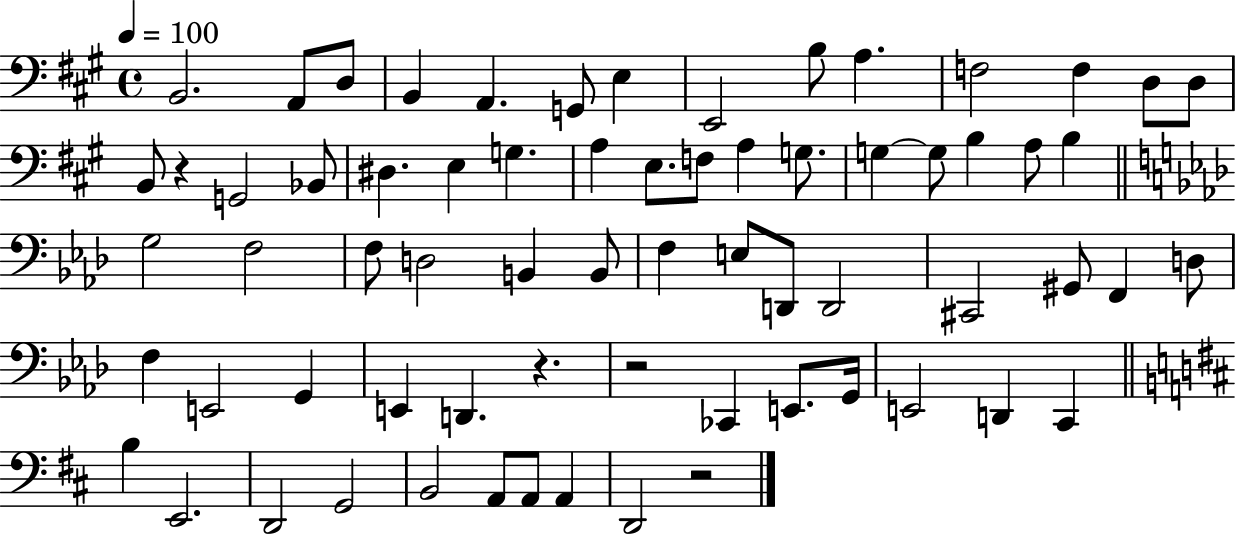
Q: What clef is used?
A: bass